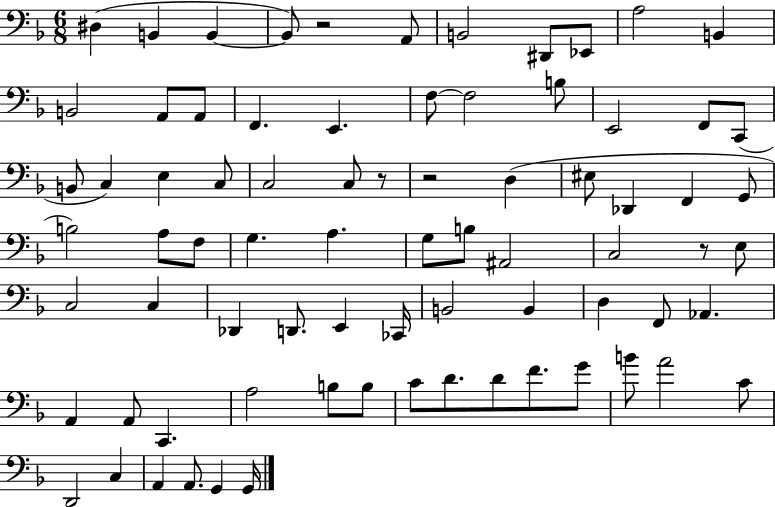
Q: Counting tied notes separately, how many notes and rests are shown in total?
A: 77